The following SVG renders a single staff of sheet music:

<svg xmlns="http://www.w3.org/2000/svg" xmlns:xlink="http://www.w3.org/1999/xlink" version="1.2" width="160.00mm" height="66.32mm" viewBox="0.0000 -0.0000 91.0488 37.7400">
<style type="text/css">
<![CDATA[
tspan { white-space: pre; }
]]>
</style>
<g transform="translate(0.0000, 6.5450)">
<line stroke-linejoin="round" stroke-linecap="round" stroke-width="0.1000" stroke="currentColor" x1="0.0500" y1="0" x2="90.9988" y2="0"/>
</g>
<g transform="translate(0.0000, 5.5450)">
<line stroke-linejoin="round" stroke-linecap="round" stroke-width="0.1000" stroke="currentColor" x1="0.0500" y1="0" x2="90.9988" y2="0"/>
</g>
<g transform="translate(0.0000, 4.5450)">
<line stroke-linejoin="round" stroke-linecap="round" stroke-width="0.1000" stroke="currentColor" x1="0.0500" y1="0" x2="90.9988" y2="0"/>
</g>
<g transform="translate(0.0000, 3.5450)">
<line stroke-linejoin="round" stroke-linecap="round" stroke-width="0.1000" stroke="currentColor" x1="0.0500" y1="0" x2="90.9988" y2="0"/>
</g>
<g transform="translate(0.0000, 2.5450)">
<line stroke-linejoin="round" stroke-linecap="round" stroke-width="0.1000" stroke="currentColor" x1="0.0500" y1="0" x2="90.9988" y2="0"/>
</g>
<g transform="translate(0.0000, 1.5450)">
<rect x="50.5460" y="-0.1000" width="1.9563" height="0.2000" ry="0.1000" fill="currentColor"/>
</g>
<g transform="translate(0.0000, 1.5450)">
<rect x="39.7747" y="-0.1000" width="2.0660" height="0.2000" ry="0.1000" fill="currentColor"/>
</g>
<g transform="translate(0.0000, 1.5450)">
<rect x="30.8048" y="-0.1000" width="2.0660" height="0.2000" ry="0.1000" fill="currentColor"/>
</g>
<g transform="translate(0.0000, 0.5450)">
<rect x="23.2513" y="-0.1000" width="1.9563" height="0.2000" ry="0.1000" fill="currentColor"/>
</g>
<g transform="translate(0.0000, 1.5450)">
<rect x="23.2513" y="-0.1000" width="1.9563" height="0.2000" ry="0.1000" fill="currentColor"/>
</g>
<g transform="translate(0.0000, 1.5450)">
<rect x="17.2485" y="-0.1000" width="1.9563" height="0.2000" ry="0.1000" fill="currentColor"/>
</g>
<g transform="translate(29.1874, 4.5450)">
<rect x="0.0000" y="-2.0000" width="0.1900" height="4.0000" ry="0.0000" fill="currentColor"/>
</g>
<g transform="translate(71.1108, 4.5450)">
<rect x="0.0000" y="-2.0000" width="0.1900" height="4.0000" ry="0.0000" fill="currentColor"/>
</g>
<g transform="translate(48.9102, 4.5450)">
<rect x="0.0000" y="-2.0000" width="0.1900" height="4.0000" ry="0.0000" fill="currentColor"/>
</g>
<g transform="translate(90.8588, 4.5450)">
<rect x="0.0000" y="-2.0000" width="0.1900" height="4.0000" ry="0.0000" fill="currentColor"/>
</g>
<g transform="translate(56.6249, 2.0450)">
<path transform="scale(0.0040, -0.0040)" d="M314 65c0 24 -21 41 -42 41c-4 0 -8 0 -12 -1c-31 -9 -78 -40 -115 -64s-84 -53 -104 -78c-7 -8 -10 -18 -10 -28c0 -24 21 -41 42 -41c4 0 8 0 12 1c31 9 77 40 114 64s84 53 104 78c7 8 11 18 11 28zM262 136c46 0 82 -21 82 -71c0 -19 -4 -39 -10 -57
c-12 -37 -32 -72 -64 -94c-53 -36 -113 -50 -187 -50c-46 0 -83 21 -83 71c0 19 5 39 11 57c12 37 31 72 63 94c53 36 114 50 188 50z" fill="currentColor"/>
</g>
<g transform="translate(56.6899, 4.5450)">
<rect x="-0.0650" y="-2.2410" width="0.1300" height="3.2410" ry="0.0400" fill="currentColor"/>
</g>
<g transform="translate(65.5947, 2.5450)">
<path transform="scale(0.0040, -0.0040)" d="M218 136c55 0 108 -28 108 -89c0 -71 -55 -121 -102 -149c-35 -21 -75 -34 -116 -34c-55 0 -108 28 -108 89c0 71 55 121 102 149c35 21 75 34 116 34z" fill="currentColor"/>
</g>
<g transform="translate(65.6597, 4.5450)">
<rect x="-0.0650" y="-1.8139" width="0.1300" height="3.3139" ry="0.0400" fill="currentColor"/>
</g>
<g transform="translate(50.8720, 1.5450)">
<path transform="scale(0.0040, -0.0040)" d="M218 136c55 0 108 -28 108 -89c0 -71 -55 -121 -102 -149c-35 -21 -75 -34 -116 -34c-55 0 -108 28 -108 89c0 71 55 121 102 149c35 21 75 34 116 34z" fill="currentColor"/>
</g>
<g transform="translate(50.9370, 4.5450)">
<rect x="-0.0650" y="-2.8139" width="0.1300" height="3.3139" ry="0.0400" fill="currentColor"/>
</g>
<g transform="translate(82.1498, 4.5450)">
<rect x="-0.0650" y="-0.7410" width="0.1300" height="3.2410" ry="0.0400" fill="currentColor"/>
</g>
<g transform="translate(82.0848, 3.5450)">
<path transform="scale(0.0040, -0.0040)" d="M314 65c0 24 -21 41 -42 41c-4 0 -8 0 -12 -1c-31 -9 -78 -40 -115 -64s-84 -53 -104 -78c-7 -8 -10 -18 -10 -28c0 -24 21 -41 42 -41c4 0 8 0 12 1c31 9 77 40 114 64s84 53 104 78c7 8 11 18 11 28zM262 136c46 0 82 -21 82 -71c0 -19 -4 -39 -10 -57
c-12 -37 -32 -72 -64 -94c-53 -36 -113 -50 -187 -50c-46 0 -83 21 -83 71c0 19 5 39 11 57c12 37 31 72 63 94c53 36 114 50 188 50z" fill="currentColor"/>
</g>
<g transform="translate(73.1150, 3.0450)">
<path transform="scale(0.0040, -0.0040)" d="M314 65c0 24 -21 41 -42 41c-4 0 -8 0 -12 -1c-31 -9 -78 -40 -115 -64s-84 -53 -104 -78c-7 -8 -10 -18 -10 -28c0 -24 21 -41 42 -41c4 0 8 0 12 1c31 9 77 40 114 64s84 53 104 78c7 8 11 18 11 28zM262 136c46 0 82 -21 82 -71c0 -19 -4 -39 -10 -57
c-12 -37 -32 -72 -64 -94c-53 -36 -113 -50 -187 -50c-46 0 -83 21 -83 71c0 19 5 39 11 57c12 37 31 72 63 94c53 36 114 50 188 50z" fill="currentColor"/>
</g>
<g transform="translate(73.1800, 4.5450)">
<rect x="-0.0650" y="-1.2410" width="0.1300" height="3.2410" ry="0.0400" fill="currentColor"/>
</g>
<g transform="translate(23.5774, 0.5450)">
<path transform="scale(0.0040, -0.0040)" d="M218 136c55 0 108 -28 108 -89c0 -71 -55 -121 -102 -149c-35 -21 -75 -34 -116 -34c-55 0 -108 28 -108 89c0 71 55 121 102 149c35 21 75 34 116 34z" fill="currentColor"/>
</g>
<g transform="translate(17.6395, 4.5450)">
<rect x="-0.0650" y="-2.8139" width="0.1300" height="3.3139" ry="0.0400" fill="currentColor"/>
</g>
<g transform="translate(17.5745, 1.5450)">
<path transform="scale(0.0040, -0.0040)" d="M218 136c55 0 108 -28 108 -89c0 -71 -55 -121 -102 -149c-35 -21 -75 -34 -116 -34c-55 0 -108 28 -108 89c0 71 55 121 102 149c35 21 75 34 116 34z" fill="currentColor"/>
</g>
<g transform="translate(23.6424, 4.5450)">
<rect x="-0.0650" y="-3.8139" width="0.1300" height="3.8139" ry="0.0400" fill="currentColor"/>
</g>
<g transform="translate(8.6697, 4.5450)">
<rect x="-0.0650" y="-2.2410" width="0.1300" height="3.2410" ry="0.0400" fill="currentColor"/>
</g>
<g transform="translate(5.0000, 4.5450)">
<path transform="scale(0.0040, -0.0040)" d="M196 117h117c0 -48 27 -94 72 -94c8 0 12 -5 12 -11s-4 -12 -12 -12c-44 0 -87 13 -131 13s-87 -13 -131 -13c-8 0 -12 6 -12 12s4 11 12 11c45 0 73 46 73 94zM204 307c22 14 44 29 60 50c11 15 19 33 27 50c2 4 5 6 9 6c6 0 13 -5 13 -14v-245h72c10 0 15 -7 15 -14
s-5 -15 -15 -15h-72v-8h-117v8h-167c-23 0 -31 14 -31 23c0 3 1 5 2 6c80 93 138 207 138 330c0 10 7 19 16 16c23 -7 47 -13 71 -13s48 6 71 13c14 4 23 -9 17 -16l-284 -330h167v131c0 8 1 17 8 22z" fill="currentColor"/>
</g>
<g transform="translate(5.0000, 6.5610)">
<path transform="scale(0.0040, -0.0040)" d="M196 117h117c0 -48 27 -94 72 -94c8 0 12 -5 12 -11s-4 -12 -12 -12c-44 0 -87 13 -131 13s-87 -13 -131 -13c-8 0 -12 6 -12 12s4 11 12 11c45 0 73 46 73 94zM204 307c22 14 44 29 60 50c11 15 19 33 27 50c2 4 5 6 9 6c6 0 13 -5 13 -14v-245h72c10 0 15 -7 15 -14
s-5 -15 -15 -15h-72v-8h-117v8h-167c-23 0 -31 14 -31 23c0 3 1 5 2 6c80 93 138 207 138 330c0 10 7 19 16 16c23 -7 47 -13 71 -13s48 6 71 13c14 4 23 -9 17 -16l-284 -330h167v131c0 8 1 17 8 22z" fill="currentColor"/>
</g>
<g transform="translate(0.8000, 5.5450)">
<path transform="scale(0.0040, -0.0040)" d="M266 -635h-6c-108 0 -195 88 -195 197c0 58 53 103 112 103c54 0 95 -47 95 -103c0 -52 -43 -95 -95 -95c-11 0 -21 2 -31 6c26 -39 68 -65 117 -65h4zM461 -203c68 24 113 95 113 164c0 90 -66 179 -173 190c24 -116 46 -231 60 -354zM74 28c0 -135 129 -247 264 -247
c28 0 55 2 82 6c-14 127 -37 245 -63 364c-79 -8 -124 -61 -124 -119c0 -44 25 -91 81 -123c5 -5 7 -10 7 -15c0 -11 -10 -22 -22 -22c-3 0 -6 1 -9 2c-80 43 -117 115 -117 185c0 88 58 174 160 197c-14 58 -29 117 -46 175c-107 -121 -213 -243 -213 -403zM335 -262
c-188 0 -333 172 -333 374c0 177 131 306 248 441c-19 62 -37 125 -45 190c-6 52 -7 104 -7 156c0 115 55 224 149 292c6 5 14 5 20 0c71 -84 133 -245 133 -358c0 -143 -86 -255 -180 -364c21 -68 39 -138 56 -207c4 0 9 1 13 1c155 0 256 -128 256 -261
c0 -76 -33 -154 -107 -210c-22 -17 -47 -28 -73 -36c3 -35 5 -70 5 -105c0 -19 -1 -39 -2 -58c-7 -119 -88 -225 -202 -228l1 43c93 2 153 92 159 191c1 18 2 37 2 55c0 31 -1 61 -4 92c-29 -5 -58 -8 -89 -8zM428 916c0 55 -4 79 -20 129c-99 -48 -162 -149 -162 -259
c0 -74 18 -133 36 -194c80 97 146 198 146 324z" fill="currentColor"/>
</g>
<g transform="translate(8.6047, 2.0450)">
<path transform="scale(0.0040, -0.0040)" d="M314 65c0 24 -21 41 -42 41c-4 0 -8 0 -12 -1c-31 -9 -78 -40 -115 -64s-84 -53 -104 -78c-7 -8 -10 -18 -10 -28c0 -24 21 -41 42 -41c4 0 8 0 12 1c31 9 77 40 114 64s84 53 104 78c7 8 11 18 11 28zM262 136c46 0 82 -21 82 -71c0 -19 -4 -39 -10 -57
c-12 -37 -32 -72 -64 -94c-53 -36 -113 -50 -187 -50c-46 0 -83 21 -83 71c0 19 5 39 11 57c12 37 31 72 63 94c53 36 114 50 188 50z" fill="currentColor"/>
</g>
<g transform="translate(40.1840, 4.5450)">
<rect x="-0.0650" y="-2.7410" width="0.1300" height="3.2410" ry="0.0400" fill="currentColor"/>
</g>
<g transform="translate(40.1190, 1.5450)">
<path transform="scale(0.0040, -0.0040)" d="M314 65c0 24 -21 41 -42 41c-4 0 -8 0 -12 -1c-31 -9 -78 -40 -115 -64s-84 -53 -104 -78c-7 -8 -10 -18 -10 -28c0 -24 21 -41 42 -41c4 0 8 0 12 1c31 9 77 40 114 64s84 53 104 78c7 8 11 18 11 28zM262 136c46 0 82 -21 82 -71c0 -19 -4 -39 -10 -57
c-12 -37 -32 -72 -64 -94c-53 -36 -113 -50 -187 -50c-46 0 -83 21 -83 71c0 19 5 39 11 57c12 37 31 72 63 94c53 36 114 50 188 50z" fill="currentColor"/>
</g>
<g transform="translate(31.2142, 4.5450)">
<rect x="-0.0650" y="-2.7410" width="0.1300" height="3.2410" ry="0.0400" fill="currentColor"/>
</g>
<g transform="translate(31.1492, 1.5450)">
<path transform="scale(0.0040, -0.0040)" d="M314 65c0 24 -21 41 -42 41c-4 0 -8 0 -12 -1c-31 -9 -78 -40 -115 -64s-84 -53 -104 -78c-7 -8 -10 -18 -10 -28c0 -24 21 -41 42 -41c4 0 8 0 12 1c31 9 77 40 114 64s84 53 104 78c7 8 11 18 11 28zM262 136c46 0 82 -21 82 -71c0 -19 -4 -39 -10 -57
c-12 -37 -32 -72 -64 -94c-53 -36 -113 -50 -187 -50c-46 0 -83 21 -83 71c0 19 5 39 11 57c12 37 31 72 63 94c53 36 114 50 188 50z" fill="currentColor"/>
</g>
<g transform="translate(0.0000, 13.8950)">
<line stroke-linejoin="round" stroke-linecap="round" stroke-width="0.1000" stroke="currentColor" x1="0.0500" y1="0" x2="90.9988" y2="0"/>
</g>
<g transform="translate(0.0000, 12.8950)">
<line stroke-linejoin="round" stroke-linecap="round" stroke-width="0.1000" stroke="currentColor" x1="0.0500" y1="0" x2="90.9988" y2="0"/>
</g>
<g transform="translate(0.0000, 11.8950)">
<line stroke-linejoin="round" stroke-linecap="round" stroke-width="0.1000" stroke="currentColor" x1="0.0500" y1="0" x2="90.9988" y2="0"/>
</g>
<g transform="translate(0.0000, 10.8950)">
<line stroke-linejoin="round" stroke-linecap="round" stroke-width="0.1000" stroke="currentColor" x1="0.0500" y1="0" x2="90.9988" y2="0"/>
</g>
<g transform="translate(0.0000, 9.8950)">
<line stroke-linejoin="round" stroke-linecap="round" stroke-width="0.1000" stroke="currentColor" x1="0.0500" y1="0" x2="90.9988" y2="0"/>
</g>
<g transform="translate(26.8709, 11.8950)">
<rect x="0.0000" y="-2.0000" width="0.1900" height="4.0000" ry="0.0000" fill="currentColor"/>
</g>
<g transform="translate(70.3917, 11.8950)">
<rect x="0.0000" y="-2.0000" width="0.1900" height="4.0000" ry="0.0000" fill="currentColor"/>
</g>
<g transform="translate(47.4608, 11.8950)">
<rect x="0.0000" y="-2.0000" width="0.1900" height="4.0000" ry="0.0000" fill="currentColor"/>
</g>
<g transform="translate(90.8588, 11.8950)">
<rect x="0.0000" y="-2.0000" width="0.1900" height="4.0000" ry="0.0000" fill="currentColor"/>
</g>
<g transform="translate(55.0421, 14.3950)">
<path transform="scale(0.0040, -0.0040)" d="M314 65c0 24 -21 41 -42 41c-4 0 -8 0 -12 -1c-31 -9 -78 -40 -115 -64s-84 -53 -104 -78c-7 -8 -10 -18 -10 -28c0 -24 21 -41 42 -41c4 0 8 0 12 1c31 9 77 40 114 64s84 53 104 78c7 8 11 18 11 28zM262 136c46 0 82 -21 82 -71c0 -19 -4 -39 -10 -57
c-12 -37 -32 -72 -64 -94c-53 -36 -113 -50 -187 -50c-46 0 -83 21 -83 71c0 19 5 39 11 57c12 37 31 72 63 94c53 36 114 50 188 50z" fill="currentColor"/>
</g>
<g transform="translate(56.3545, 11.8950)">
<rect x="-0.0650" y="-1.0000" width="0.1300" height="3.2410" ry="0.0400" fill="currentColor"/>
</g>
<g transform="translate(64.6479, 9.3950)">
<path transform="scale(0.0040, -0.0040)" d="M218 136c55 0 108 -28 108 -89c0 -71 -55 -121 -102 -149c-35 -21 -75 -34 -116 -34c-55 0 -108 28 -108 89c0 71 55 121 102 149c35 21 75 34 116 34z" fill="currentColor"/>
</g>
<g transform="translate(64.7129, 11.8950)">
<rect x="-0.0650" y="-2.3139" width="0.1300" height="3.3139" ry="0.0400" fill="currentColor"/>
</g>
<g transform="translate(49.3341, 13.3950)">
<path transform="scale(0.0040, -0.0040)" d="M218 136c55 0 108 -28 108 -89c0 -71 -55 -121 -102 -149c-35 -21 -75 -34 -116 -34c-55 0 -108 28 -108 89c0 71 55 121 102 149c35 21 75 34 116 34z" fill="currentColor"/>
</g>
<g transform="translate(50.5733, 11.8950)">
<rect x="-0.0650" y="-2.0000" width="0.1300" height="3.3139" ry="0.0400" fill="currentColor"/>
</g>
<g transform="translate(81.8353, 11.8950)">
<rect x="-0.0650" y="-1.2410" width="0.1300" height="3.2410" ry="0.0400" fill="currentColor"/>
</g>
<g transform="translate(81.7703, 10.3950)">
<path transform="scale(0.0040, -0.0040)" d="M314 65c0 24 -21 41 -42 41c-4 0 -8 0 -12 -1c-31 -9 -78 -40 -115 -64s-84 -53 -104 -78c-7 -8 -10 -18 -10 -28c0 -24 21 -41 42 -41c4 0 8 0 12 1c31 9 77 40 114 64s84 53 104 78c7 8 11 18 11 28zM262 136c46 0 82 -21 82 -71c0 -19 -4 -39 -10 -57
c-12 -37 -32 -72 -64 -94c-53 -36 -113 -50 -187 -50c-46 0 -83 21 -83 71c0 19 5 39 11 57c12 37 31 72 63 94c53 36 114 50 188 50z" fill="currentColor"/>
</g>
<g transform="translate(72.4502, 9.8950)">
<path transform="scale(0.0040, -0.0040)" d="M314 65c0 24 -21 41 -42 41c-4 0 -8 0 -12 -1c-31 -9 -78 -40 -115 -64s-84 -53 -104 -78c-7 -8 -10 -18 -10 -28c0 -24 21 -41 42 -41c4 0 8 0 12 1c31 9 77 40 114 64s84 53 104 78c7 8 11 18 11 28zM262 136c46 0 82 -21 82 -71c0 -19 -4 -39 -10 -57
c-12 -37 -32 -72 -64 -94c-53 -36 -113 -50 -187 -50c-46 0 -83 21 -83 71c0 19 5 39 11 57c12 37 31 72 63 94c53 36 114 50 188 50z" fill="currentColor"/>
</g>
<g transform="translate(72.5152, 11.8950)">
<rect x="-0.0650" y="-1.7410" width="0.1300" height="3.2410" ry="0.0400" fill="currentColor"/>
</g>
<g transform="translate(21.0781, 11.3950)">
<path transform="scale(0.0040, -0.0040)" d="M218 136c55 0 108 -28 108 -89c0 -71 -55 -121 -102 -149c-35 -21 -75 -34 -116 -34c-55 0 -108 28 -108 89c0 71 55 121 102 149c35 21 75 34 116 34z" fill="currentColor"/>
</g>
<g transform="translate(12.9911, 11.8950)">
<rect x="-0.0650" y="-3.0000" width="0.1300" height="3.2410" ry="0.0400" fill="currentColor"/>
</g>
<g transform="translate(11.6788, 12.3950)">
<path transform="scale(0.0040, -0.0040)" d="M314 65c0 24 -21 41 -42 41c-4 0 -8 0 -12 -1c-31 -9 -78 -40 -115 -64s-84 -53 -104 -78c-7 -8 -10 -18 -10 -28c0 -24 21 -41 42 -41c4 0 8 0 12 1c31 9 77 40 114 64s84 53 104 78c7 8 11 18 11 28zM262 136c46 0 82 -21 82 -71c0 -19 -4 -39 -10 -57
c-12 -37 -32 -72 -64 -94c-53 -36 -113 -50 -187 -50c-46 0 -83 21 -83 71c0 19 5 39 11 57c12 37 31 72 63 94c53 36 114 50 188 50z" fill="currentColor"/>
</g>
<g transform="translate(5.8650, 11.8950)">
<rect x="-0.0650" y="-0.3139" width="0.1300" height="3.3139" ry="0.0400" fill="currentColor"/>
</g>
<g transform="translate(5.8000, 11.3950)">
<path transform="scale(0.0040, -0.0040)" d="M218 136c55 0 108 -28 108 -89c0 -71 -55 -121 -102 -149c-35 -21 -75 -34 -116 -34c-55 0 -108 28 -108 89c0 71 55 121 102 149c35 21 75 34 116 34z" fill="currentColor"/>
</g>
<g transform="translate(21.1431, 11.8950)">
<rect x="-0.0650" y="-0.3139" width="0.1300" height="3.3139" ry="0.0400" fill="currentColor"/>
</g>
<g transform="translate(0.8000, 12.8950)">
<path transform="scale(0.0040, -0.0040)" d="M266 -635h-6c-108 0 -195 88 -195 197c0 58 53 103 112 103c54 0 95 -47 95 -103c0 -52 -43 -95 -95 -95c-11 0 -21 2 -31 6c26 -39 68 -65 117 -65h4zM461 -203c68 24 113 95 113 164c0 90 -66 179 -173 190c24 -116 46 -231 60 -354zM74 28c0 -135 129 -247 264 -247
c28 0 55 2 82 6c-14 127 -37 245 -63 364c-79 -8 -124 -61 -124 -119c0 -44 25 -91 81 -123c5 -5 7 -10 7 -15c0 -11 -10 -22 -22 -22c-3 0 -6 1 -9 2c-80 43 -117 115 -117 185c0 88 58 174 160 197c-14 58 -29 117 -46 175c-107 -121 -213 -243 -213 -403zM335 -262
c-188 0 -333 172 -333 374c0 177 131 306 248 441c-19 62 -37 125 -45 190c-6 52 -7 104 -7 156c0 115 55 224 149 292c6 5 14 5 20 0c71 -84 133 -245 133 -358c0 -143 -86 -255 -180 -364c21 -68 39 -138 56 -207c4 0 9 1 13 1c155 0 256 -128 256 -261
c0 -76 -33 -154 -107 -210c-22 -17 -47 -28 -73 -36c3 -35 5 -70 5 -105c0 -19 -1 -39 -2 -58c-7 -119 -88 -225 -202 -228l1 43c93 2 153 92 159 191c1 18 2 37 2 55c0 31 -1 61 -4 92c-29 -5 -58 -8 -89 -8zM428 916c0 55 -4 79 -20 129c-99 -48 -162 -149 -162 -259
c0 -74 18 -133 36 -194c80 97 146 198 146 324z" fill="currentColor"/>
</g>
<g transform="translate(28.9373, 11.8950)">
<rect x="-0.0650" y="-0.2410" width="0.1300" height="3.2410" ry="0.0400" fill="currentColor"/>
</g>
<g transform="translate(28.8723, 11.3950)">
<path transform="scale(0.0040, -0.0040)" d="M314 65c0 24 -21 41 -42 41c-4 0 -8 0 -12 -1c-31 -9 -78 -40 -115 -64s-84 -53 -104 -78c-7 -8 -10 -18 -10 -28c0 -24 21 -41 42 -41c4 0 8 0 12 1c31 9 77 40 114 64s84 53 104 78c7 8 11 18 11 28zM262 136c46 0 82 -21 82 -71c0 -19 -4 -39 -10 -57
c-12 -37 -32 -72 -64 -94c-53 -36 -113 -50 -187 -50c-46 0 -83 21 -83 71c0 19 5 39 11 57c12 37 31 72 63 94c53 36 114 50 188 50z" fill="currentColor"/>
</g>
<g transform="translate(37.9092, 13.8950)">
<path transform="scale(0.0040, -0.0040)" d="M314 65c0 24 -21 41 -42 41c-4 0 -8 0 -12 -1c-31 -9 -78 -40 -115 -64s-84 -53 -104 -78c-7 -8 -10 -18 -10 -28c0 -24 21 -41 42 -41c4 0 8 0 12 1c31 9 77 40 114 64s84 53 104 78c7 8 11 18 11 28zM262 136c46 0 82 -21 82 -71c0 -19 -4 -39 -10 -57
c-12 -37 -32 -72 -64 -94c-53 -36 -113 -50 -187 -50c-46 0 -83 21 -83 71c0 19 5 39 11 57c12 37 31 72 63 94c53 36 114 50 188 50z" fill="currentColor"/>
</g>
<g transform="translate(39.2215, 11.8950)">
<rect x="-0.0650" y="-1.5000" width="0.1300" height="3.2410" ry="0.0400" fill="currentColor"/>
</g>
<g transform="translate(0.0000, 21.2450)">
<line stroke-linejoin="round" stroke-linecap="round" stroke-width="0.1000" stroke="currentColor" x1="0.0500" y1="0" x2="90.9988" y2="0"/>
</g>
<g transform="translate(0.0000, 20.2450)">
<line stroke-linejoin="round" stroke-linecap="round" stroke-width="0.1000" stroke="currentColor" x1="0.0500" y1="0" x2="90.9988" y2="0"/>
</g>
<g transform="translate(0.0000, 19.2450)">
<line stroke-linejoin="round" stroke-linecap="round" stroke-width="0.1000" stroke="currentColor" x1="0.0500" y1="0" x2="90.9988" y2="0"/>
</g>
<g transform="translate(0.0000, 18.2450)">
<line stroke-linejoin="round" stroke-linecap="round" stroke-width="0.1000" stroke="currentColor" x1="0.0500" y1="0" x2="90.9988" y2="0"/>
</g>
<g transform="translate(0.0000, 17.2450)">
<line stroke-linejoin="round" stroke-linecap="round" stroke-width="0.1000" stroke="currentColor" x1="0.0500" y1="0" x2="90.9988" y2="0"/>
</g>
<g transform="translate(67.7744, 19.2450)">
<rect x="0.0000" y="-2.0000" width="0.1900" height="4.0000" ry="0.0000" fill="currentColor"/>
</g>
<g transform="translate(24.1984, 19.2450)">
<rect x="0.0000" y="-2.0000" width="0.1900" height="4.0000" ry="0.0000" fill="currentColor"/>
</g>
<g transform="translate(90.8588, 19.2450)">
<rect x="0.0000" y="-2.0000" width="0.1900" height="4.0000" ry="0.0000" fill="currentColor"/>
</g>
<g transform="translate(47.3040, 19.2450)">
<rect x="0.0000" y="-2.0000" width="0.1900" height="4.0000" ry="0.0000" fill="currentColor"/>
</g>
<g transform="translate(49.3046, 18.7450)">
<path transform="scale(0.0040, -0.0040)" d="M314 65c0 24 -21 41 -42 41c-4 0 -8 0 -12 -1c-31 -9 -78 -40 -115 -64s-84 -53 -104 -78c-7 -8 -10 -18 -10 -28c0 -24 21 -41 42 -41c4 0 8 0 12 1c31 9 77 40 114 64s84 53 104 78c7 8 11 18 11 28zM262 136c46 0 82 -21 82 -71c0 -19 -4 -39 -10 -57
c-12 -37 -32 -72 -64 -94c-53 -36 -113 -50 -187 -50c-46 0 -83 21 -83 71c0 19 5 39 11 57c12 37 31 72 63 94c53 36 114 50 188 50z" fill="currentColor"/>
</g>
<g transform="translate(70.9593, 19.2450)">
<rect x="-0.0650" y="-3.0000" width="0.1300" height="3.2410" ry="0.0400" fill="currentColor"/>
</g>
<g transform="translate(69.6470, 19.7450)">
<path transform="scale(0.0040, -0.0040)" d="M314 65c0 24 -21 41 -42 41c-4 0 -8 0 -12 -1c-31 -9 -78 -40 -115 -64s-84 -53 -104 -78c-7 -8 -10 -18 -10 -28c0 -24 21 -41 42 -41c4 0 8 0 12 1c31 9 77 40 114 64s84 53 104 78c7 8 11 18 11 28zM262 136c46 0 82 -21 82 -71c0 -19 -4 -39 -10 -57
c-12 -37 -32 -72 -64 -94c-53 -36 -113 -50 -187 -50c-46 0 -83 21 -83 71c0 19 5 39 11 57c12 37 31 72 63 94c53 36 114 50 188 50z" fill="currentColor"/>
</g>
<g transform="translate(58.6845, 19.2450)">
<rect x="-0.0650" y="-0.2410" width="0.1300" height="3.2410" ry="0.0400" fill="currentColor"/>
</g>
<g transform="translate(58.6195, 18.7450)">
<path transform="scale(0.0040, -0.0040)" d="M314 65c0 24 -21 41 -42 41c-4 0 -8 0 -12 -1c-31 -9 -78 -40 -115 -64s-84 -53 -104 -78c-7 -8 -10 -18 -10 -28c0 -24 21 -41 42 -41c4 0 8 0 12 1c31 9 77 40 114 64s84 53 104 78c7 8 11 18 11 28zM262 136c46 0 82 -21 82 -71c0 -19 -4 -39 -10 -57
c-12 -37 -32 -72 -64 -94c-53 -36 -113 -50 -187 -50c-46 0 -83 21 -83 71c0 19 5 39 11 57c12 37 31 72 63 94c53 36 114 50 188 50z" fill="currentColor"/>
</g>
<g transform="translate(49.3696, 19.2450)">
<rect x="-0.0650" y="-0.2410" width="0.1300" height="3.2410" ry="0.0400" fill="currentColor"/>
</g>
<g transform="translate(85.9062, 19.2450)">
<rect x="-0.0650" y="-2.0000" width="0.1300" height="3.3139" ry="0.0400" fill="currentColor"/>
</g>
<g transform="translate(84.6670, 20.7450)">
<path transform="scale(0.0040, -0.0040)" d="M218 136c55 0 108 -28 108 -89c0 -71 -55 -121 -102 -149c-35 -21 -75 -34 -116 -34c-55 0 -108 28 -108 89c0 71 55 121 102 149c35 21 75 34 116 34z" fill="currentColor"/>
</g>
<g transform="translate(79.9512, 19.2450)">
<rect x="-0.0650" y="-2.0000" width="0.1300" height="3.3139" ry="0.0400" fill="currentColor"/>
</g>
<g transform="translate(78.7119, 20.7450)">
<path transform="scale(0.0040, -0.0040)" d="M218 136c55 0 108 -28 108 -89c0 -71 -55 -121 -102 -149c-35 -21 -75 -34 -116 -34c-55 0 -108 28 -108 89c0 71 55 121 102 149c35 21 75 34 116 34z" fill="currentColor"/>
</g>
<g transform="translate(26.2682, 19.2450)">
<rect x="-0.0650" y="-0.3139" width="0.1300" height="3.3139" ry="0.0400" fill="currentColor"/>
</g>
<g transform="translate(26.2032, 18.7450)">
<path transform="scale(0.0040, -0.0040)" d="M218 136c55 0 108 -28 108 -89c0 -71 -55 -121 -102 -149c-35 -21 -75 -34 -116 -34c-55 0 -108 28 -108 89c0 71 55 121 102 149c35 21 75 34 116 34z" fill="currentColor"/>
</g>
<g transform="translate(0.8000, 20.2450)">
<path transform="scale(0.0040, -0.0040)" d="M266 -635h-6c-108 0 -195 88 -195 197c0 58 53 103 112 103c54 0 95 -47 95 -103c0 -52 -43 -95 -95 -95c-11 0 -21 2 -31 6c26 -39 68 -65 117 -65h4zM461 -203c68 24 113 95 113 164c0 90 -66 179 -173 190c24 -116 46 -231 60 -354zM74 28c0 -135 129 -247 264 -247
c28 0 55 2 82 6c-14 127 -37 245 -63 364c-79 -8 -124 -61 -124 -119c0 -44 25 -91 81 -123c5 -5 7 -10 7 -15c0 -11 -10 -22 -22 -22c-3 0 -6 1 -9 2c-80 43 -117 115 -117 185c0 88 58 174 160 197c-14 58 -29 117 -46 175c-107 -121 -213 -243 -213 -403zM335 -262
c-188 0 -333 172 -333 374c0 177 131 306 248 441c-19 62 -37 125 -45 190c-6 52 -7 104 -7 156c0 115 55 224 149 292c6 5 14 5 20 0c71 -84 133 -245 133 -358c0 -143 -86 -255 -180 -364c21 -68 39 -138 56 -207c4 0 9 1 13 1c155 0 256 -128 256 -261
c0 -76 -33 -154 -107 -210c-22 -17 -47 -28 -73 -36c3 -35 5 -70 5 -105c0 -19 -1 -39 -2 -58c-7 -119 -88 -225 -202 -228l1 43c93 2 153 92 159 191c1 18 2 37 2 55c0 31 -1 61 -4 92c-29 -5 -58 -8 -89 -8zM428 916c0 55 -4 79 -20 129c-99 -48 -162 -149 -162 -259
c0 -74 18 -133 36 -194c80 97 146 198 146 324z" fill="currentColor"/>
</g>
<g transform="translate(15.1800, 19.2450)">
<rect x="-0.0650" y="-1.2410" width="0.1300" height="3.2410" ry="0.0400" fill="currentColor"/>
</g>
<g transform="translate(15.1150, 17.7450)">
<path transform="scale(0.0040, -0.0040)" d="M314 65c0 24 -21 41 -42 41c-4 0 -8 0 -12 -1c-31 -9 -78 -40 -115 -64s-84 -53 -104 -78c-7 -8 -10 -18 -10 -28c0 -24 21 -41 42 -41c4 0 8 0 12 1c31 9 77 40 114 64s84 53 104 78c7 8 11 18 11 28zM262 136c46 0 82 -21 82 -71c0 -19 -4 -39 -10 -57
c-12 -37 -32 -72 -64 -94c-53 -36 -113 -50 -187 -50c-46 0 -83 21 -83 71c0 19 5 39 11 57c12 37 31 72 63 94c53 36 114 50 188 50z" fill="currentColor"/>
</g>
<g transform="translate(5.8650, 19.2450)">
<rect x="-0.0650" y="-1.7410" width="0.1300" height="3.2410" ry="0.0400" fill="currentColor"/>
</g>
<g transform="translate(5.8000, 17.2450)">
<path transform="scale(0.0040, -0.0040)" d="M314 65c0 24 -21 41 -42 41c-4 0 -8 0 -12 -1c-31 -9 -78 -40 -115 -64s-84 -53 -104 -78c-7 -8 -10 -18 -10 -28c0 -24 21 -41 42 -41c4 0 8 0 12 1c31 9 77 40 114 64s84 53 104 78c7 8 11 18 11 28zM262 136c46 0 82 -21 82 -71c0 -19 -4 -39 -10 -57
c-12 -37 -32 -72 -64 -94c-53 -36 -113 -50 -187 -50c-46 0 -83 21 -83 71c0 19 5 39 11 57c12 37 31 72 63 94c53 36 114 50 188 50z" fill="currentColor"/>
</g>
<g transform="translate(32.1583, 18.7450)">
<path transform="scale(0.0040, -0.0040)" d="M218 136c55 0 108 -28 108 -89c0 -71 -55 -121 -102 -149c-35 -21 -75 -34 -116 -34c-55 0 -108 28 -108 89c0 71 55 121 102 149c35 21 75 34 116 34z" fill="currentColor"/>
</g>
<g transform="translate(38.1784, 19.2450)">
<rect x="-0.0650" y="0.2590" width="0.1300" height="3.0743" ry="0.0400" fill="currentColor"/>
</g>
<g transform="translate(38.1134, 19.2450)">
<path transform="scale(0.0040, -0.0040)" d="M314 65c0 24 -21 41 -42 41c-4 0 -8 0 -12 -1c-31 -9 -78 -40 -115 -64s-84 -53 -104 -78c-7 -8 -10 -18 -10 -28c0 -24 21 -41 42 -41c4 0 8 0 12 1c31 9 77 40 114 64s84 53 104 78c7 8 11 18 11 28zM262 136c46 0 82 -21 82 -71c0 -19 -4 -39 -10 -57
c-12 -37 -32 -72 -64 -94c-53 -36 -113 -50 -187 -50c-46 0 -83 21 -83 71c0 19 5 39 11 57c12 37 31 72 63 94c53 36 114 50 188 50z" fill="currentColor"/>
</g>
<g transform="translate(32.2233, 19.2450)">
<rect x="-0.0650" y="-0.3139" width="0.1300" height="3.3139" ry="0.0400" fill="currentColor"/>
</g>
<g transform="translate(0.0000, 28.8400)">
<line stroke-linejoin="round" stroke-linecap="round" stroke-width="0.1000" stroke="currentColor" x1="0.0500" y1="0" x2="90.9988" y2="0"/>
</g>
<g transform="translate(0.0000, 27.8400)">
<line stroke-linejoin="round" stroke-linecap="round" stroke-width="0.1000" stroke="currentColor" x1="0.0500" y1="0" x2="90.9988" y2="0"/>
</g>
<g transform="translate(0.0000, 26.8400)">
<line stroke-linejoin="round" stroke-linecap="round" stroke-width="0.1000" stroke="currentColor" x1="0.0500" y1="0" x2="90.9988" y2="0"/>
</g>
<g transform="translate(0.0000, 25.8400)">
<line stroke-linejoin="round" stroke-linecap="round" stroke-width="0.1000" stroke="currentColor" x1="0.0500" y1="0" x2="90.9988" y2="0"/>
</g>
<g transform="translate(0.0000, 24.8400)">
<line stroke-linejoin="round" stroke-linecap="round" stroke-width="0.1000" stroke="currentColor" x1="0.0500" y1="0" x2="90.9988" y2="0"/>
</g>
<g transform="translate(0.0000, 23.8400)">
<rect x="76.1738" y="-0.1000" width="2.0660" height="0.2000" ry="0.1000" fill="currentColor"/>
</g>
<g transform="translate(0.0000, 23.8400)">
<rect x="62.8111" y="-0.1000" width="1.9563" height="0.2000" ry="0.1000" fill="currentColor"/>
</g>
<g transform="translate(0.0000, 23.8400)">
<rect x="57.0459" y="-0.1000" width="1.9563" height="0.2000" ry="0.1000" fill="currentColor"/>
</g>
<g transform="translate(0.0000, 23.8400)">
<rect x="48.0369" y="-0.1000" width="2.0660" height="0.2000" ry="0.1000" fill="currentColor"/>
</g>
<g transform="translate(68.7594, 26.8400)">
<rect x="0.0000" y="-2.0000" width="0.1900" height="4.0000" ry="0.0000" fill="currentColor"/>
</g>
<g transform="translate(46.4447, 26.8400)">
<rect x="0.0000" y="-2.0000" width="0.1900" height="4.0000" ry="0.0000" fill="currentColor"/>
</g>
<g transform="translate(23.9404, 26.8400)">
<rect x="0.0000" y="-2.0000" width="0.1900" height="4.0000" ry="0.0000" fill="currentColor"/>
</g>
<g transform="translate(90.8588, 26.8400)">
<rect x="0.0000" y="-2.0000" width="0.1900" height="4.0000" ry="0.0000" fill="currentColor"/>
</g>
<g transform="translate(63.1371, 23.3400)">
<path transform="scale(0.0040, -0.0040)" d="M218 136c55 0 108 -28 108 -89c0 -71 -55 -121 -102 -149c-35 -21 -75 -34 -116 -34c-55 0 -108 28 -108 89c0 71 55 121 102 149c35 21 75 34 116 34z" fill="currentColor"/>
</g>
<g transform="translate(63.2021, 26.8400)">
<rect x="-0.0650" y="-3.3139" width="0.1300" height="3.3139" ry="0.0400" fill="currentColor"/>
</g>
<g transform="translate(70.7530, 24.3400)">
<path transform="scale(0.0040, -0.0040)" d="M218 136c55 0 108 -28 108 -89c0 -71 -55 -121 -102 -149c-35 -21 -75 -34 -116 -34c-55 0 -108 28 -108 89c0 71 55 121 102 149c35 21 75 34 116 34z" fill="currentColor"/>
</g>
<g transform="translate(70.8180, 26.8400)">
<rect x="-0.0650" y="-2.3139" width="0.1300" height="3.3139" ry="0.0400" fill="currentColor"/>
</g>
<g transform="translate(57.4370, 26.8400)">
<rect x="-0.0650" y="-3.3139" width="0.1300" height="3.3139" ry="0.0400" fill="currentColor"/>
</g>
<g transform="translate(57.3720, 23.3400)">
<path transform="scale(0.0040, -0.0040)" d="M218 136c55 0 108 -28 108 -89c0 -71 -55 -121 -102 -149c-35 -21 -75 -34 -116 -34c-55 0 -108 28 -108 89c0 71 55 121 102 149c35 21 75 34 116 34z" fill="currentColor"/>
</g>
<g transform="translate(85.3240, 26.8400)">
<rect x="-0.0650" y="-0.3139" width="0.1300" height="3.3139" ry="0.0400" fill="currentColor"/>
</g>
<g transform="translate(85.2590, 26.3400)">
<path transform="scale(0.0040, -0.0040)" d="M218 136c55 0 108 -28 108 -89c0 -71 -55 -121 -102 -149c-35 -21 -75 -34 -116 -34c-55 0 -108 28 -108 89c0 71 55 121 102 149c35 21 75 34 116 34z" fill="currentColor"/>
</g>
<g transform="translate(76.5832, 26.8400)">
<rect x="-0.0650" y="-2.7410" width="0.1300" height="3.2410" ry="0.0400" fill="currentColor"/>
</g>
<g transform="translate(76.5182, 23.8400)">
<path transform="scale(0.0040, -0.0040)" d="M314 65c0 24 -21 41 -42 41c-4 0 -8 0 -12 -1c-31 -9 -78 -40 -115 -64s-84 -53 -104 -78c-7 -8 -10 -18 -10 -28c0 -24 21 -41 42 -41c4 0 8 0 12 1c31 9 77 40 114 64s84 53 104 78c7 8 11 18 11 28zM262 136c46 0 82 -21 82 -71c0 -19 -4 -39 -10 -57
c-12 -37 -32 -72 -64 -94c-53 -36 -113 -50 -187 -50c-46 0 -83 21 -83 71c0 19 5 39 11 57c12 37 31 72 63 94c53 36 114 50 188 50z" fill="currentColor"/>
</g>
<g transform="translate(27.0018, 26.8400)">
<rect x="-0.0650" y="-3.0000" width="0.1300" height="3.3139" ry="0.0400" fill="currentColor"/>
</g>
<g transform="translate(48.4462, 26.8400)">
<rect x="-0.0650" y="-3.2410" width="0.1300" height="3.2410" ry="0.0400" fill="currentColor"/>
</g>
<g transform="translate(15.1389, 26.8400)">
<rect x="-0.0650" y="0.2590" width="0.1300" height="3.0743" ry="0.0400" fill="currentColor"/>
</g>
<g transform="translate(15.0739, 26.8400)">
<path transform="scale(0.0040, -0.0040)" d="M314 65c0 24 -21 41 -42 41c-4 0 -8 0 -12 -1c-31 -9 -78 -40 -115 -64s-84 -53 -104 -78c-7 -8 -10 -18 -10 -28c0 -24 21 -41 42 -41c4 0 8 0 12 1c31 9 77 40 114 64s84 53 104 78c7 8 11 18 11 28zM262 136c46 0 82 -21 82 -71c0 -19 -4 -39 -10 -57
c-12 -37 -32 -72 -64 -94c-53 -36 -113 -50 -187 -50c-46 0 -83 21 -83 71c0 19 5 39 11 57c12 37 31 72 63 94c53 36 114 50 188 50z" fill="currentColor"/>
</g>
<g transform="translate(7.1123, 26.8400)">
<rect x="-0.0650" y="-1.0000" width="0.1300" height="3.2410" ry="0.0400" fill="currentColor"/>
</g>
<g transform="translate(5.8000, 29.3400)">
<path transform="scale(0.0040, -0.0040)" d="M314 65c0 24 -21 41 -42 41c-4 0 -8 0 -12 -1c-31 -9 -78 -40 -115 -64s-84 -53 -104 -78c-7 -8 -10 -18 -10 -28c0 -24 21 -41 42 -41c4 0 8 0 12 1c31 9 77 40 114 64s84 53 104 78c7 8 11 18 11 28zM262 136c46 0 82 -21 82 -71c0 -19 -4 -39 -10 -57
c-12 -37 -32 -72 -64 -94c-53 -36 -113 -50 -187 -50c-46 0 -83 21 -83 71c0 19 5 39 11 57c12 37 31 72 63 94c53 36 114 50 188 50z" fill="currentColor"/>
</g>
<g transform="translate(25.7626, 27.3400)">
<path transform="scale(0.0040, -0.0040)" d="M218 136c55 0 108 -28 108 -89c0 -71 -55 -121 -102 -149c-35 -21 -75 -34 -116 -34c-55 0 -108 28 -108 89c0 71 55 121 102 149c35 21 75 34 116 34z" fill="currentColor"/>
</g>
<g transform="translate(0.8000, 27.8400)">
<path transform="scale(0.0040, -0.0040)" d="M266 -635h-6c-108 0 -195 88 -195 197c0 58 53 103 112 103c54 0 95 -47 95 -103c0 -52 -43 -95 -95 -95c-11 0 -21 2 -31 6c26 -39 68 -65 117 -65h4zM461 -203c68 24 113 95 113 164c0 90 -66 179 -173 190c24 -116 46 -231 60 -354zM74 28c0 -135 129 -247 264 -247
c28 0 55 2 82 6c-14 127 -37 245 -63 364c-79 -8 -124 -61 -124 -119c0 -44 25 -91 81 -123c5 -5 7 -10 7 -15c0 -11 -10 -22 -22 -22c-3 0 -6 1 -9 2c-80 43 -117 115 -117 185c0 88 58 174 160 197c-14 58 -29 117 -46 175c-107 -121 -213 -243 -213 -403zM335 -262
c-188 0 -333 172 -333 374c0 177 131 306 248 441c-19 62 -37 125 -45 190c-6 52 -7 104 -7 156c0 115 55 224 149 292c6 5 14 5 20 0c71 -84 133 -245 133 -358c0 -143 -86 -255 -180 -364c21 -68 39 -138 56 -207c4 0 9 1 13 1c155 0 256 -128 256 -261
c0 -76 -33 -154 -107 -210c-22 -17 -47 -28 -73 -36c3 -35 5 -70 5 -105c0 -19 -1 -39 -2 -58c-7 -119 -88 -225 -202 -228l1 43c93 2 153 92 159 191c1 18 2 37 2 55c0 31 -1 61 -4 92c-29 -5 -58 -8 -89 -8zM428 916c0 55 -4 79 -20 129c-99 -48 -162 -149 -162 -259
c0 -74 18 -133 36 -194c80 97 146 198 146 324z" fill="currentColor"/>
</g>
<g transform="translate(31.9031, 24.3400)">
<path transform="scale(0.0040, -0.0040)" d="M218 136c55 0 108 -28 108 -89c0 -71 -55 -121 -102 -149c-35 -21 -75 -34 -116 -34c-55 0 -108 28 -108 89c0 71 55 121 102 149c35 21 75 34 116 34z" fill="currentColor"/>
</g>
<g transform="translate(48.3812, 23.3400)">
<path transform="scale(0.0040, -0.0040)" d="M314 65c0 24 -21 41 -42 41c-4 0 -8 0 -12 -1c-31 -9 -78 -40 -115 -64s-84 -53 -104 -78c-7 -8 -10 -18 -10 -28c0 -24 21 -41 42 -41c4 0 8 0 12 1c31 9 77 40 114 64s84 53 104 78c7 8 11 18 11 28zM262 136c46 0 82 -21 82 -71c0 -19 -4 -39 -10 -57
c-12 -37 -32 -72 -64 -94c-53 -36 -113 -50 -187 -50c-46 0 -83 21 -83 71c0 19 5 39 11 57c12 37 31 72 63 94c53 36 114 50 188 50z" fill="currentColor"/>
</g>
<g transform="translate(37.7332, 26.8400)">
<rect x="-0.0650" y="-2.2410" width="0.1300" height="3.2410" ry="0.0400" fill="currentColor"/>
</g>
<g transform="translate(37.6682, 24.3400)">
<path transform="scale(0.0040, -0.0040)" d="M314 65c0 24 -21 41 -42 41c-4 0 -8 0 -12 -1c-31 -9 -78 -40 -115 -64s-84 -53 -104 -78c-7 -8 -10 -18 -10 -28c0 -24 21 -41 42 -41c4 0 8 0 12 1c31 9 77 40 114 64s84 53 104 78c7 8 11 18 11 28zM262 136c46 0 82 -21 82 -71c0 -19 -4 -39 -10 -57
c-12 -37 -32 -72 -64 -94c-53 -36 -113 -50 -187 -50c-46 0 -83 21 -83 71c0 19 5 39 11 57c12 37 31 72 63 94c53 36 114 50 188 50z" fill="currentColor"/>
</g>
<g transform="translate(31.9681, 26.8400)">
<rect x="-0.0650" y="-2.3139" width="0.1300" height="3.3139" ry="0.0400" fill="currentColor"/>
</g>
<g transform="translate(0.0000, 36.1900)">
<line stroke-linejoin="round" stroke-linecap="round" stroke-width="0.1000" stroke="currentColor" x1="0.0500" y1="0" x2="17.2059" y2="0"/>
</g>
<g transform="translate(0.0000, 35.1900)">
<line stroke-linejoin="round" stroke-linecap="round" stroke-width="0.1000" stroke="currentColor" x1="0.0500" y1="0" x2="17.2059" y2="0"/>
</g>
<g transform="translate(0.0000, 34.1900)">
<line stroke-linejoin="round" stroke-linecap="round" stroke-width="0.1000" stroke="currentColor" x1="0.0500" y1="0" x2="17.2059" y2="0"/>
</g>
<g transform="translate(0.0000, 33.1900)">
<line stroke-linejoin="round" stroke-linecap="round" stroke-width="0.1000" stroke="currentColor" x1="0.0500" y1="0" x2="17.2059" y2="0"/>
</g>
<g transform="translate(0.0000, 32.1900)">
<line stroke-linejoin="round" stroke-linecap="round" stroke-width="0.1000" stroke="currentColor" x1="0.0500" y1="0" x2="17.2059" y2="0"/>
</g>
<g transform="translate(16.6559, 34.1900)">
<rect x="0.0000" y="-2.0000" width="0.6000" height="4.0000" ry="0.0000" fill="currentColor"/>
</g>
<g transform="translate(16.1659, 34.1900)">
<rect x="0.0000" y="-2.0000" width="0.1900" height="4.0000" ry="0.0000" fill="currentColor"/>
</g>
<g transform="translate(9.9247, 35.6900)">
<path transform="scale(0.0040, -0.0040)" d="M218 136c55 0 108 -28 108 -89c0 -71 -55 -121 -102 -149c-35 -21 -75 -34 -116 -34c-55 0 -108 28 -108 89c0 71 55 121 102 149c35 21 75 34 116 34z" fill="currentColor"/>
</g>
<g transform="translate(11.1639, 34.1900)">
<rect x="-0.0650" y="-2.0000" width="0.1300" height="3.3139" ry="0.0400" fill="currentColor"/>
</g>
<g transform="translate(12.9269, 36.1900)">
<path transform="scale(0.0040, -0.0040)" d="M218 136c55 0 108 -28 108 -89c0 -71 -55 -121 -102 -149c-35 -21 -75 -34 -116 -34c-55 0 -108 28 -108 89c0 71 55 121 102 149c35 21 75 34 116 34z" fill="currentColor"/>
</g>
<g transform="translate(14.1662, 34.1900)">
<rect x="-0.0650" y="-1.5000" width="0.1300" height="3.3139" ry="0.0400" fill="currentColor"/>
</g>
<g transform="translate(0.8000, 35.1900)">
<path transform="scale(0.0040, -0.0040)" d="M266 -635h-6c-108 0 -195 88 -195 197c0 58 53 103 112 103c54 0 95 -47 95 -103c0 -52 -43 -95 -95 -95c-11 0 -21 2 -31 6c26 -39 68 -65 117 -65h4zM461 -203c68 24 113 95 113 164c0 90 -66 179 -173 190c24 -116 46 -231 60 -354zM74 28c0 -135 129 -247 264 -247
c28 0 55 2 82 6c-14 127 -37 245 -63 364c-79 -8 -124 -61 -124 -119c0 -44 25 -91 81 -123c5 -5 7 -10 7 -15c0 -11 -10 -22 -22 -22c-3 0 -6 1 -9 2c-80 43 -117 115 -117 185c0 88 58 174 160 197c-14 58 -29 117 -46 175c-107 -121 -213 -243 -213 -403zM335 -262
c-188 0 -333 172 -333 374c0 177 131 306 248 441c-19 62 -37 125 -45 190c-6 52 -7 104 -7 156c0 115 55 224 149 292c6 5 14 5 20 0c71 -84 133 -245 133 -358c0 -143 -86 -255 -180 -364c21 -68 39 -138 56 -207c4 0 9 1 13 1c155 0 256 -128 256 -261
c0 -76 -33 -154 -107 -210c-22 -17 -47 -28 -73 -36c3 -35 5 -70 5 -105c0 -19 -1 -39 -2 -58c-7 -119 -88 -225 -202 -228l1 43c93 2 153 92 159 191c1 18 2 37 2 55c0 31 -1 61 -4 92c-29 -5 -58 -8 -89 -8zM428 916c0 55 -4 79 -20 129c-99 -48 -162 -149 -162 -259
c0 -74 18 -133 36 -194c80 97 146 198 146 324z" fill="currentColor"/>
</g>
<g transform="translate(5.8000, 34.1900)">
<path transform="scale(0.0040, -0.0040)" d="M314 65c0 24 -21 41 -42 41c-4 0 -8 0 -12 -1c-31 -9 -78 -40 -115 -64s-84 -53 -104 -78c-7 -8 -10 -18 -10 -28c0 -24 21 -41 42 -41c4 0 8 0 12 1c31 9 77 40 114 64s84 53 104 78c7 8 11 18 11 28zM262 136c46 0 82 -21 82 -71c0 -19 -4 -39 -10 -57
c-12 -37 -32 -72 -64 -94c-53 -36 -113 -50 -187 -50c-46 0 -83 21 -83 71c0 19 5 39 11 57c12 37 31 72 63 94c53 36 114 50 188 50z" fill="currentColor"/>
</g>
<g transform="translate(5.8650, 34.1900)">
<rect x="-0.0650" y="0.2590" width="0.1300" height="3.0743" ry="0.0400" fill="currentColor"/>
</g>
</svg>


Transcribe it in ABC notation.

X:1
T:
M:4/4
L:1/8
K:C
g4 a2 c'2 | a4 a4 | a2 g4 f2 | e4 d4 |
c2 A4 c2 | c4 E4 | F2 D4 g2 | f4 e4 |
f4 e4 | c2 c2 B4 | c4 c4 | A4 F2 F2 |
D4 B4 | A2 g2 g4 | b4 b2 b2 | g2 a4 c2 |
B4 F2 E2 |]